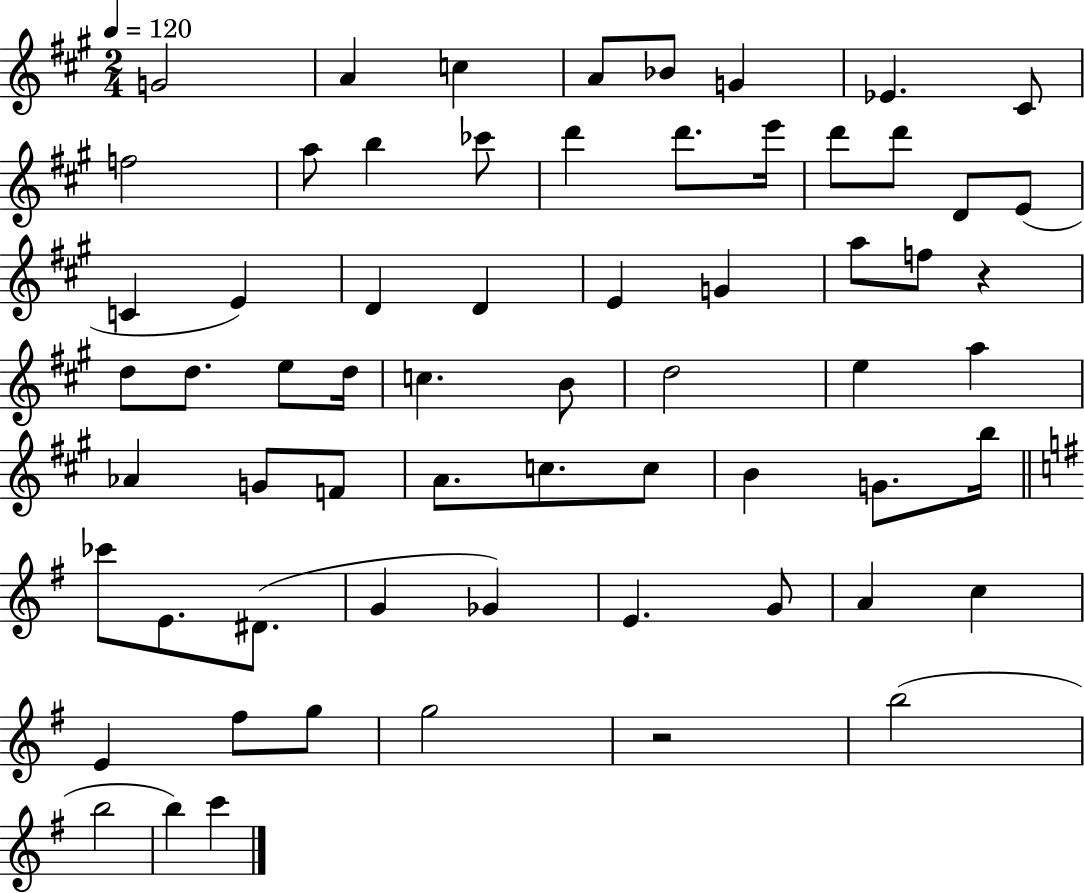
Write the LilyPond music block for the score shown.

{
  \clef treble
  \numericTimeSignature
  \time 2/4
  \key a \major
  \tempo 4 = 120
  g'2 | a'4 c''4 | a'8 bes'8 g'4 | ees'4. cis'8 | \break f''2 | a''8 b''4 ces'''8 | d'''4 d'''8. e'''16 | d'''8 d'''8 d'8 e'8( | \break c'4 e'4) | d'4 d'4 | e'4 g'4 | a''8 f''8 r4 | \break d''8 d''8. e''8 d''16 | c''4. b'8 | d''2 | e''4 a''4 | \break aes'4 g'8 f'8 | a'8. c''8. c''8 | b'4 g'8. b''16 | \bar "||" \break \key g \major ces'''8 e'8. dis'8.( | g'4 ges'4) | e'4. g'8 | a'4 c''4 | \break e'4 fis''8 g''8 | g''2 | r2 | b''2( | \break b''2 | b''4) c'''4 | \bar "|."
}